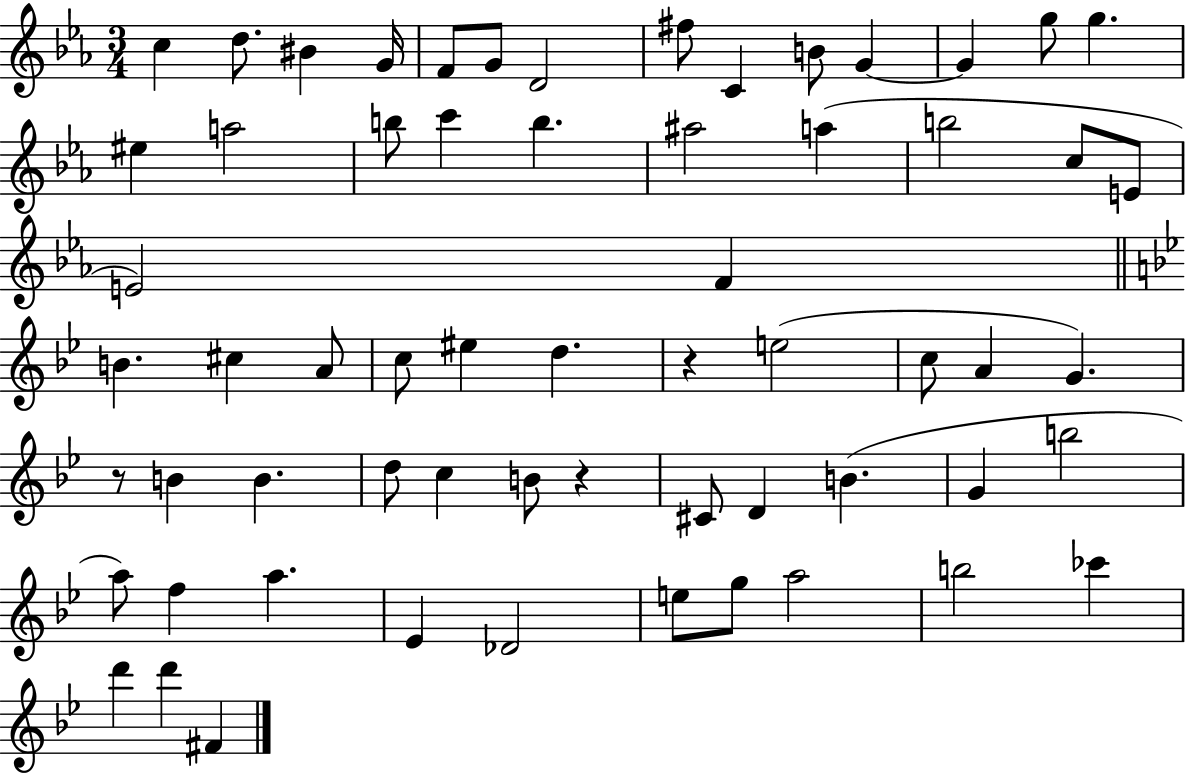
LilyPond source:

{
  \clef treble
  \numericTimeSignature
  \time 3/4
  \key ees \major
  c''4 d''8. bis'4 g'16 | f'8 g'8 d'2 | fis''8 c'4 b'8 g'4~ | g'4 g''8 g''4. | \break eis''4 a''2 | b''8 c'''4 b''4. | ais''2 a''4( | b''2 c''8 e'8 | \break e'2) f'4 | \bar "||" \break \key g \minor b'4. cis''4 a'8 | c''8 eis''4 d''4. | r4 e''2( | c''8 a'4 g'4.) | \break r8 b'4 b'4. | d''8 c''4 b'8 r4 | cis'8 d'4 b'4.( | g'4 b''2 | \break a''8) f''4 a''4. | ees'4 des'2 | e''8 g''8 a''2 | b''2 ces'''4 | \break d'''4 d'''4 fis'4 | \bar "|."
}